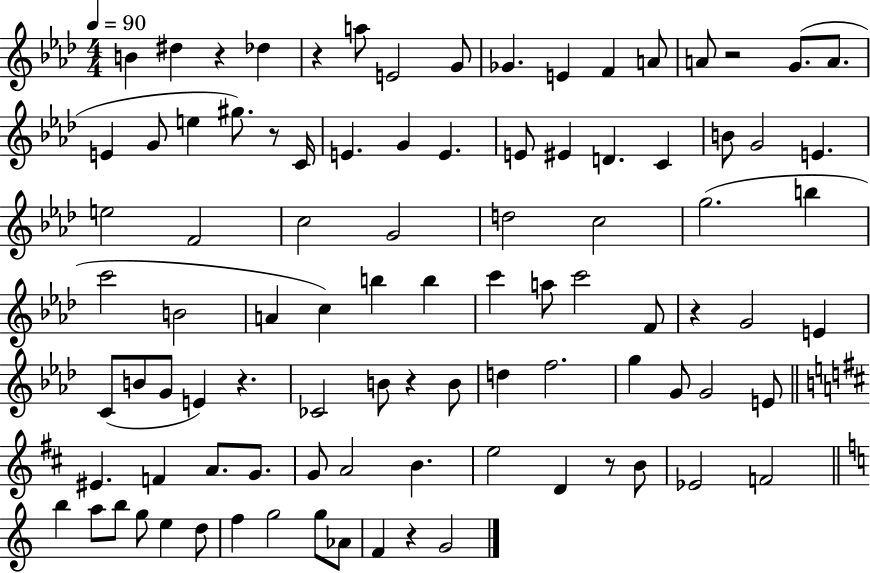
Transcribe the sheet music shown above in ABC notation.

X:1
T:
M:4/4
L:1/8
Q:1/4=90
K:Ab
=B2 ^d2 z2 _d2 | z2 =a =E4 G | _G3 =E2 F2 =A | =A z4 (G3/2 =A3/2 |
=E2 G =e2 ^g3/2) z C/2 | =E3 G2 =E3 | =E ^E2 =D3 C2 | =B G4 =E3 |
=e4 F4 | c4 G4 | =d4 c4 | (g6 =b2 |
c'4 =B4 | =A2 c2) =b2 =b2 | c'2 =a c'4 F | z2 G4 =E2 |
(C =B G =E2) z3 | _C4 =B z2 =B | =d2 f6 | g2 G G4 =E ||
K:D
^E3 =F2 A3/2 G3/2 | G A4 B3 | e4 D2 z B | _E4 =F4 ||
K:C
b2 a b g e2 d | f2 g4 g _A | F2 z2 G4 |]